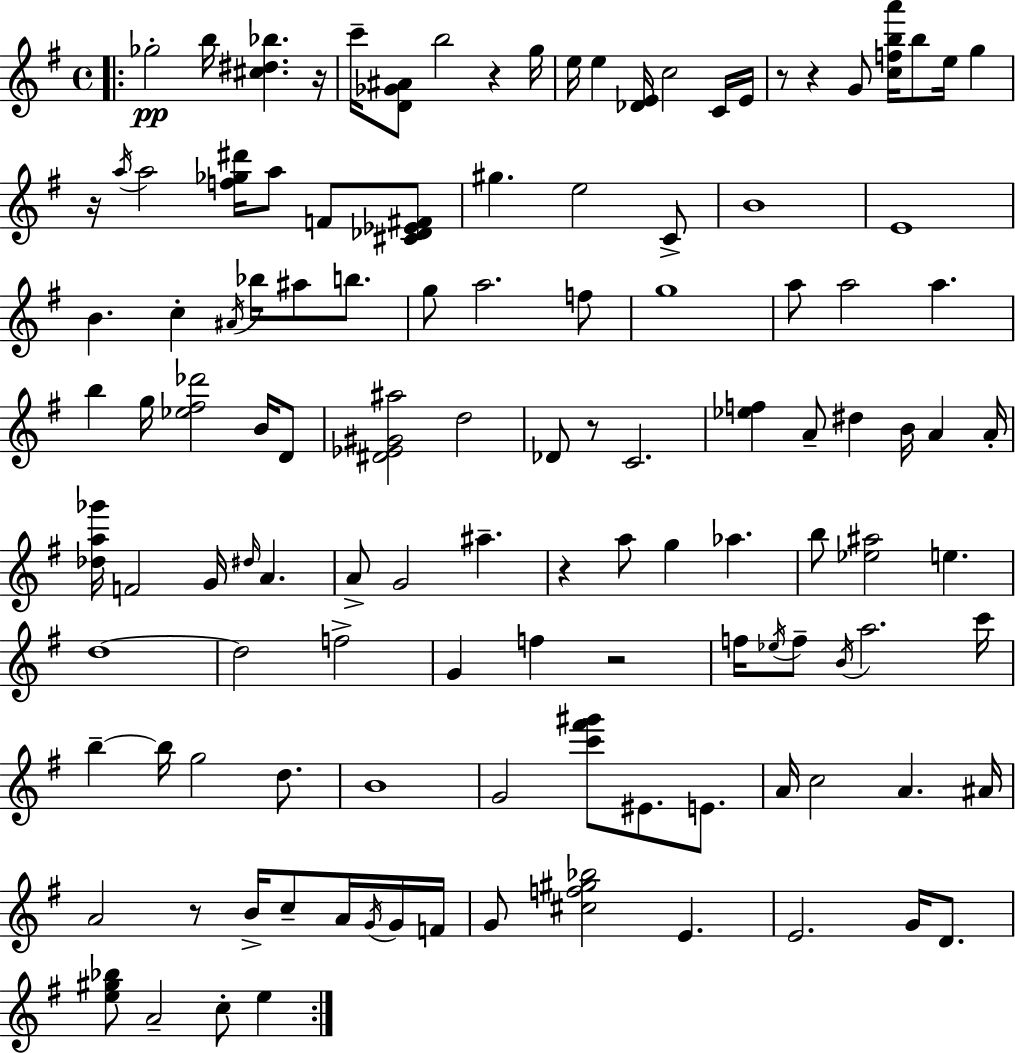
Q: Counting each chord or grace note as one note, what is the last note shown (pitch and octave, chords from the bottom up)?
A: E5